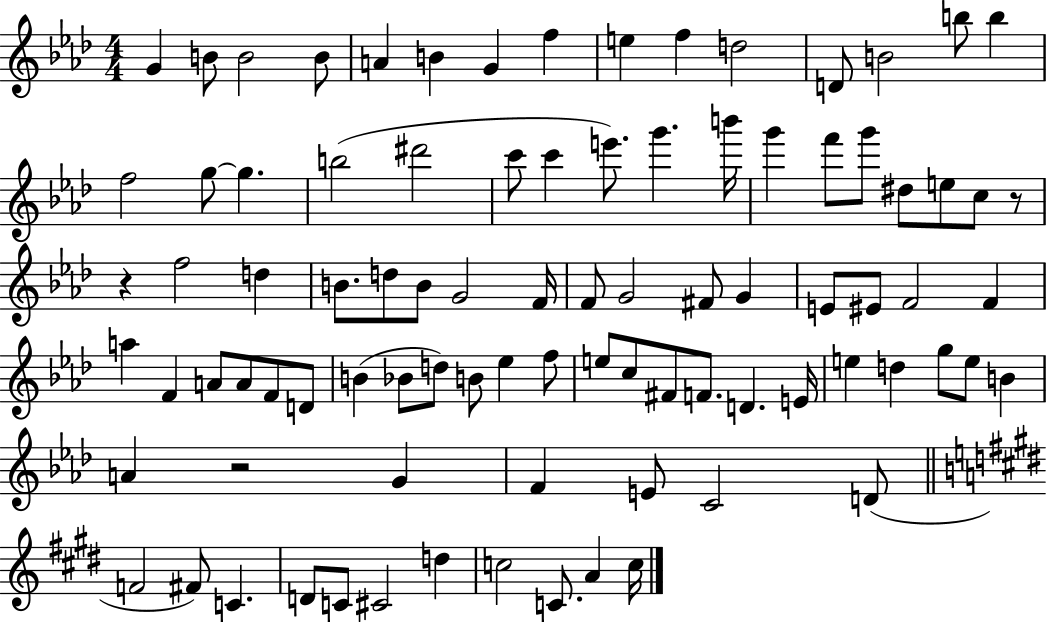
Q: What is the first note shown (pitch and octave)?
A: G4